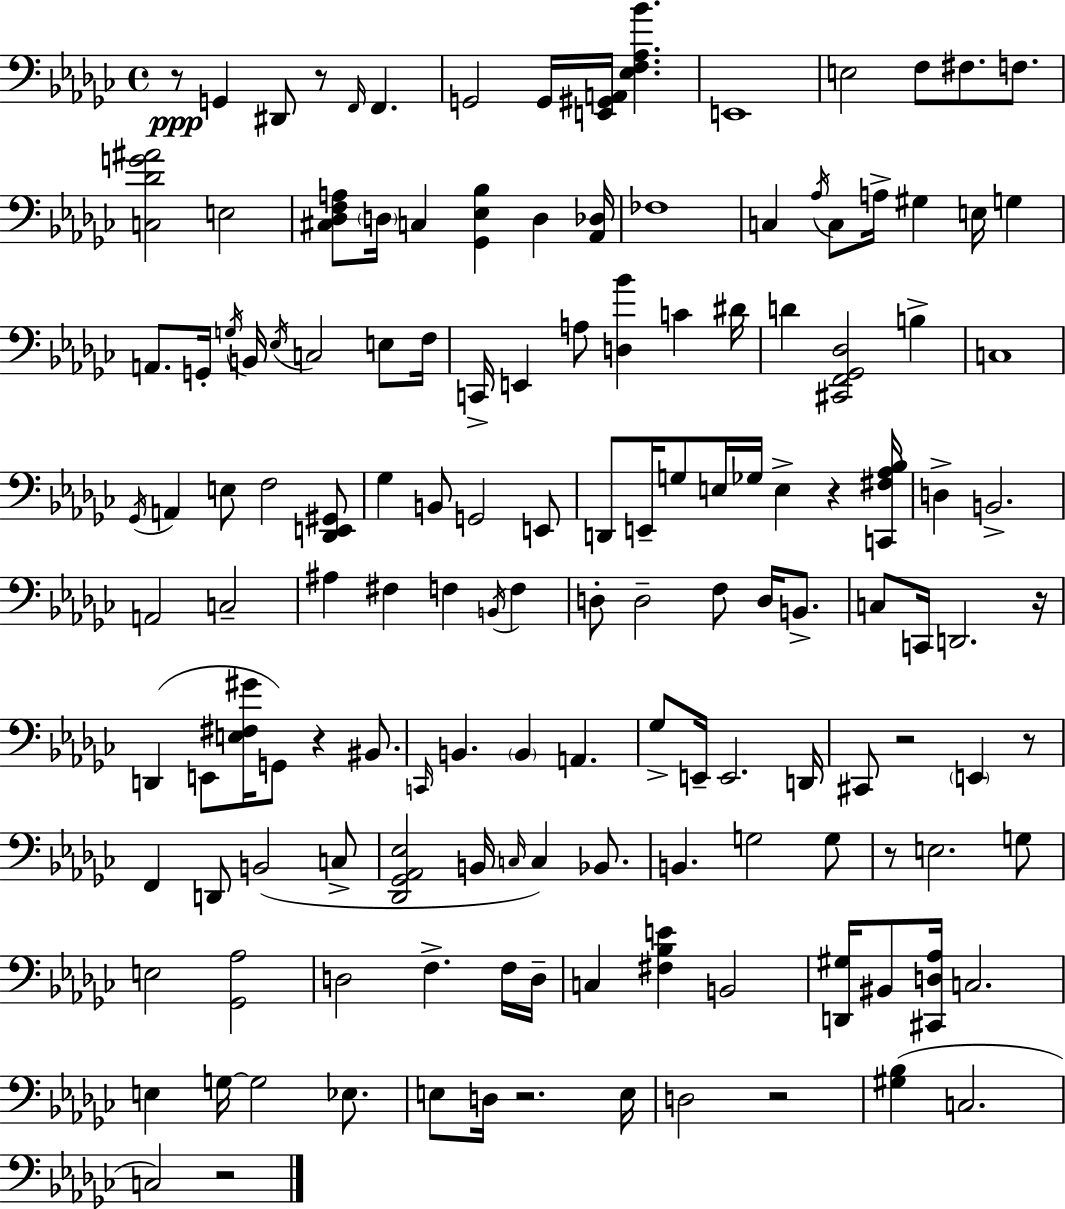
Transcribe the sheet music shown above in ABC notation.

X:1
T:
M:C
L:1/8
K:Ebm clef=bass
!ppp!z =G,,2 ^D,, z {F,,/2} F,,3 | =G,,4 =G,,/2 [=E,,^G,,=A,,]/2 [_E,F,_A,B]3 | =E,,8 | =E,4 F, ^F,3/2 =F,3/2 |
[=C,D=G^A]4 =E,4 | [^C,D,F,=A,] =D,/2 =C,2 [G,,E,B,]2 =D,2 [_A,,_D,]/2 | _F,8 | =C,2 {/A,/2} =C, !accent!=A,/2 ^G,2 =E,/2 =G,2 |
=A,,3/2 .=G,,/2 {/=G,/2} =B,,/2 {/E,/2} =C,4 =E, F,/2 | !accent!=C,,/2 =E,,2 =A, [=D,B]2 =C2 ^D/2 | =D2 [^C,,F,,G,,_D,]4 !accent!=B,2 | =C,8 |
{/G,,/2} =A,,2 =E, F,4 [D,,=E,,^G,,] | G,2 =B,, =G,,4 =E,, | =D,, !tenuto!=E,,/2 =G, =E,/2 _G,/2 !accent!=E,2 z2 [=C,,^F,A,B,]/2 | !accent!=D,2 !accent!=B,,6 |
=A,,4 !tenuto!=C,4 | ^A,2 ^F,2 =F,2 {/=B,,/2} =F,2 | .=D, !tenuto!=D,4 F, =D,/2 !accent!=B,,3/2 | =C, =C,,/2 =D,,6 z/2 |
(=D,,2 =E,, [=E,^F,^G]/2 =G,,) z2 ^B,,3/2 | {=C,,/2} =B,,3 =B,,2 =A,,3 | !accent!G, !tenuto!=E,,/2 =E,,6 =D,,/2 | ^C,, z4 =E,,2 z |
F,,2 =D,, (=B,,4 !accent!=C, | [D,,G,,A,,E,]4 =B,,/2 {=C,/2} =C,2) _B,,3/2 | =B,,3 =G,4 =G, | z =E,6 =G, |
=E,4 [G,,A,]4 | =D,4 !accent!F,3 F,/2 !tenuto!=D,/2 | =C,2 [^F,B,=E]2 =B,,4 | [=D,,^G,]/2 ^B,, [^C,,=D,A,]/2 =C,6 |
=E,2 =G,/2- =G,4 _E,3/2 | =E, =D,/2 z6 =E,/2 | =D,4 z4 | ([^G,B,]2 =C,6 |
=C,4) z4 |]